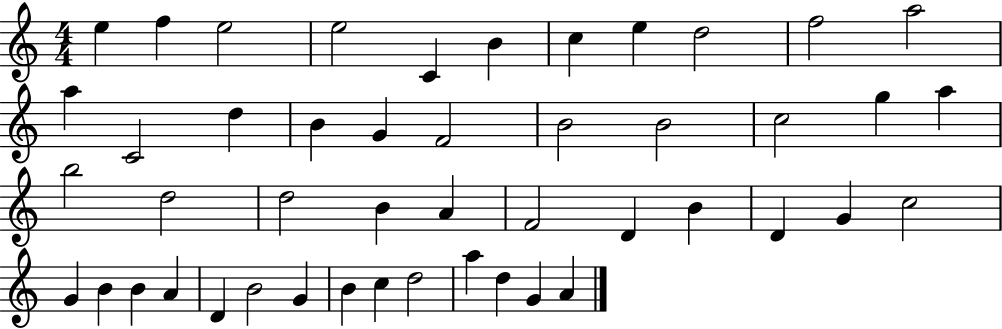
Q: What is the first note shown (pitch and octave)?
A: E5